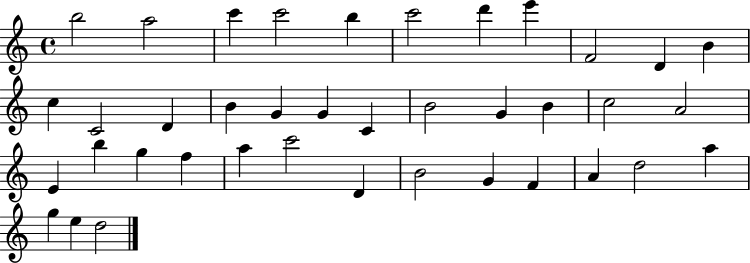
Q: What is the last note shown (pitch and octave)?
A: D5